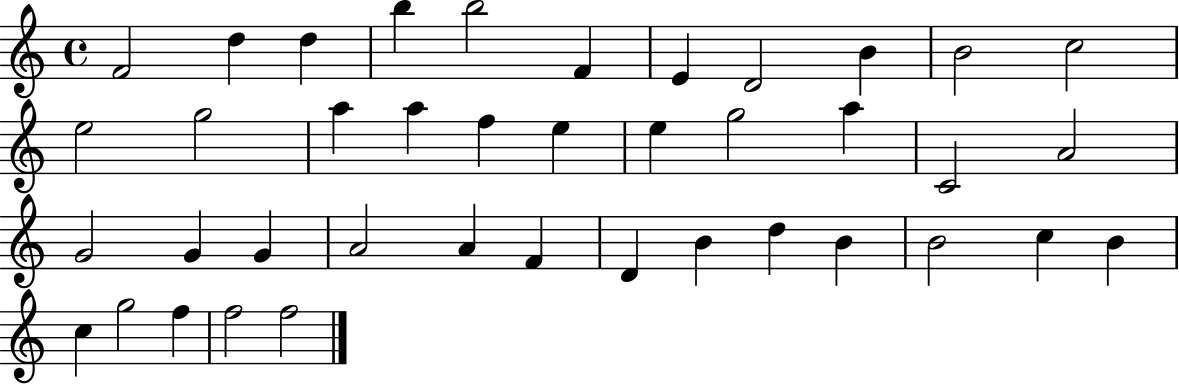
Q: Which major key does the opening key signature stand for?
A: C major